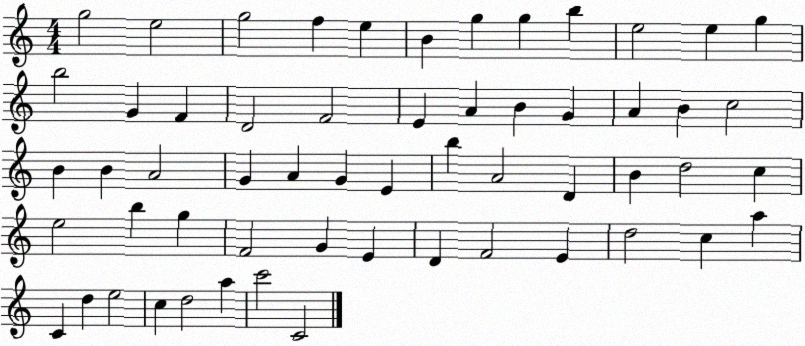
X:1
T:
M:4/4
L:1/8
K:C
g4 e4 | g4 f2 e2 | B2 g2 g2 b2 | e4 e2 g2 |
b4 G2 F2 | D4 F4 | E2 A2 B2 G2 | A2 B2 c4 |
B2 B2 A4 | G2 A2 G2 E2 | b2 A4 D2 | B2 d4 c2 |
e4 b2 g2 | F4 G2 E2 | D2 F4 E2 | d4 c2 a2 |
C2 d2 e4 | c2 d4 a2 | c'4 C4 |]